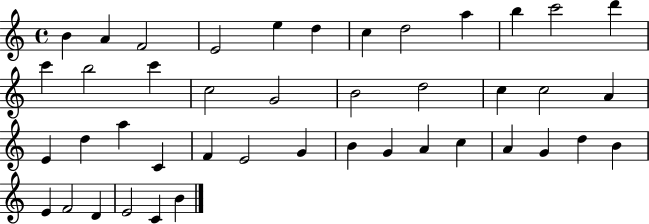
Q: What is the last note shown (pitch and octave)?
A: B4